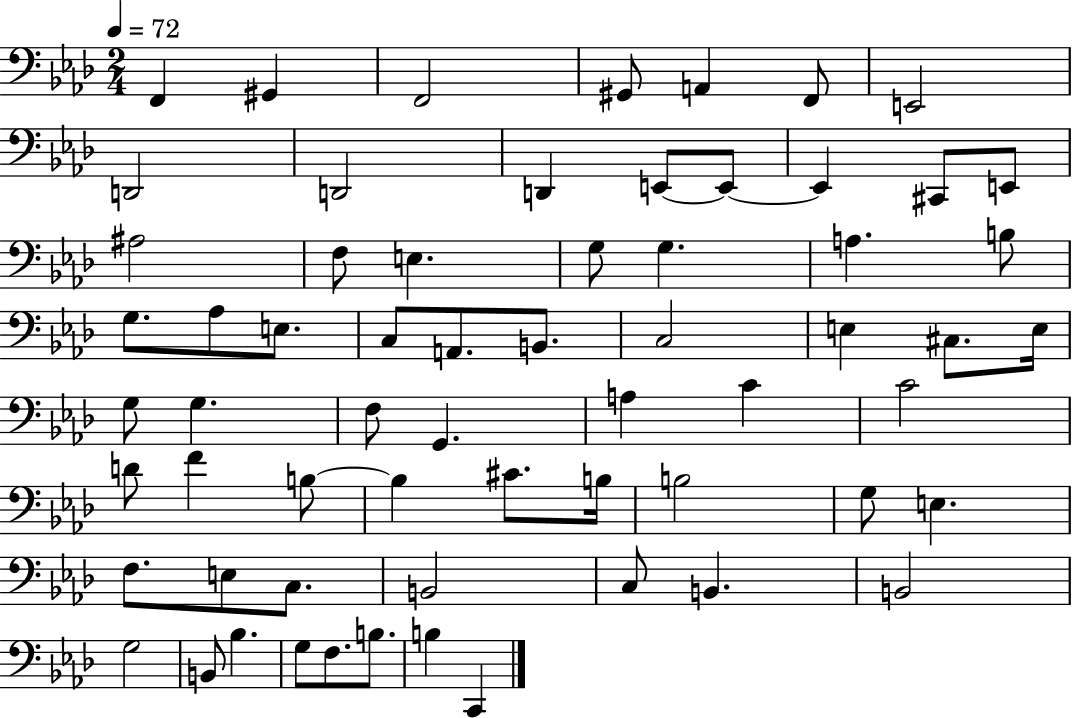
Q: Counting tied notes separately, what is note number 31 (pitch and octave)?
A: C#3